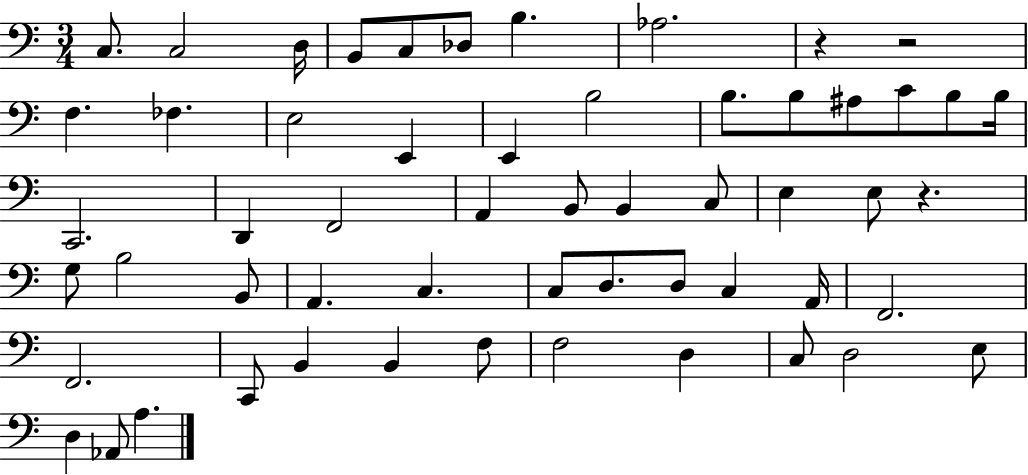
C3/e. C3/h D3/s B2/e C3/e Db3/e B3/q. Ab3/h. R/q R/h F3/q. Fb3/q. E3/h E2/q E2/q B3/h B3/e. B3/e A#3/e C4/e B3/e B3/s C2/h. D2/q F2/h A2/q B2/e B2/q C3/e E3/q E3/e R/q. G3/e B3/h B2/e A2/q. C3/q. C3/e D3/e. D3/e C3/q A2/s F2/h. F2/h. C2/e B2/q B2/q F3/e F3/h D3/q C3/e D3/h E3/e D3/q Ab2/e A3/q.